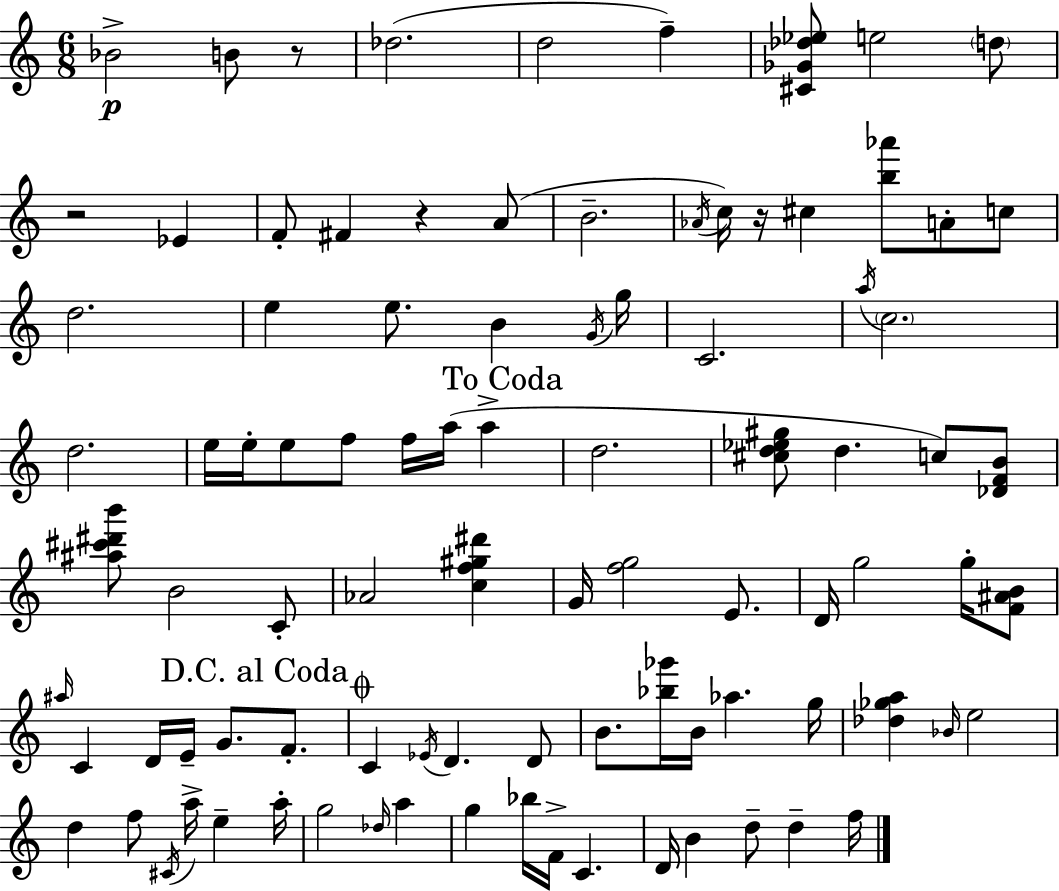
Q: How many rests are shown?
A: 4